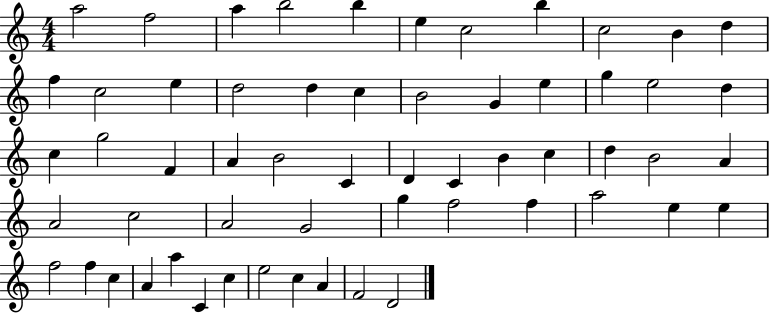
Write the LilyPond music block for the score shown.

{
  \clef treble
  \numericTimeSignature
  \time 4/4
  \key c \major
  a''2 f''2 | a''4 b''2 b''4 | e''4 c''2 b''4 | c''2 b'4 d''4 | \break f''4 c''2 e''4 | d''2 d''4 c''4 | b'2 g'4 e''4 | g''4 e''2 d''4 | \break c''4 g''2 f'4 | a'4 b'2 c'4 | d'4 c'4 b'4 c''4 | d''4 b'2 a'4 | \break a'2 c''2 | a'2 g'2 | g''4 f''2 f''4 | a''2 e''4 e''4 | \break f''2 f''4 c''4 | a'4 a''4 c'4 c''4 | e''2 c''4 a'4 | f'2 d'2 | \break \bar "|."
}